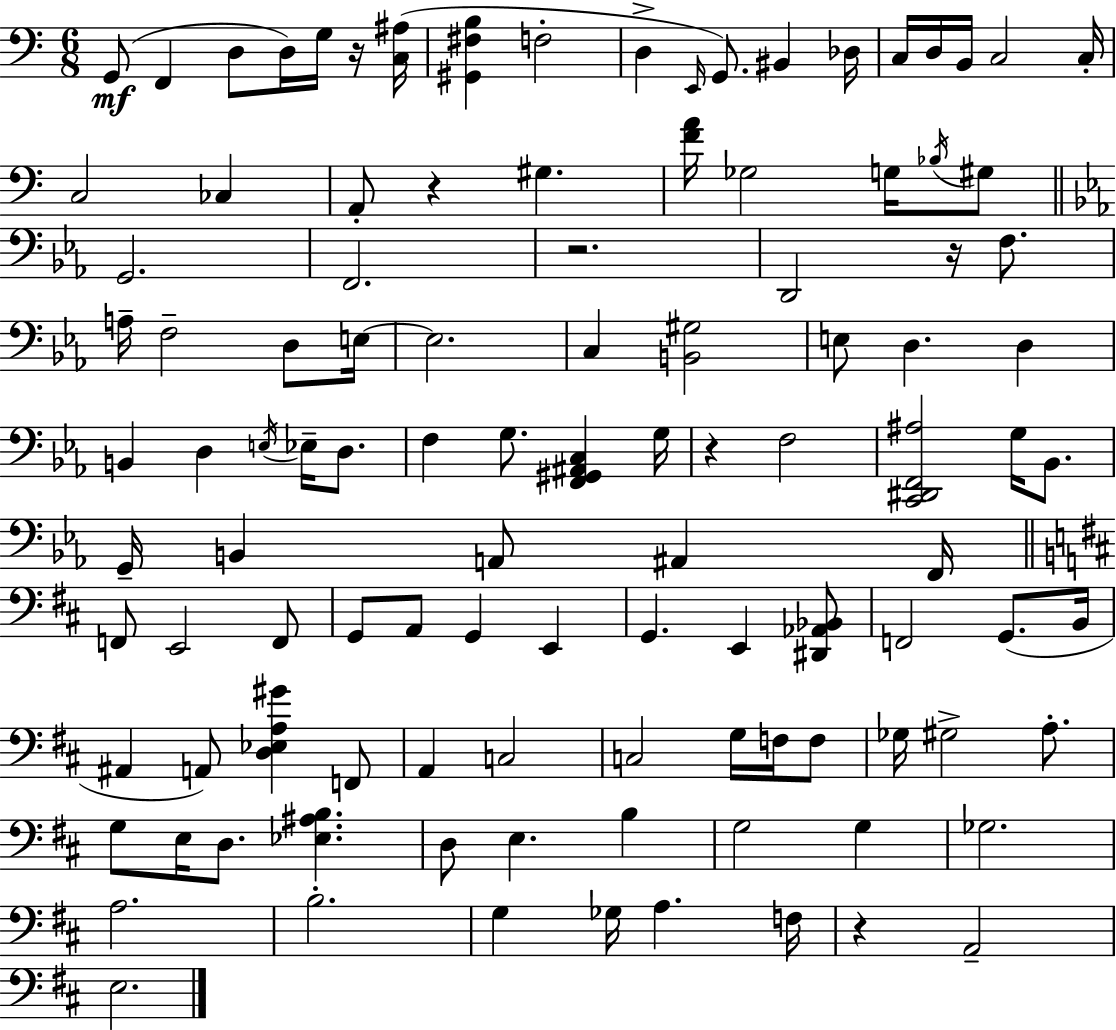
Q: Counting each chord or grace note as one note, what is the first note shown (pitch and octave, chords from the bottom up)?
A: G2